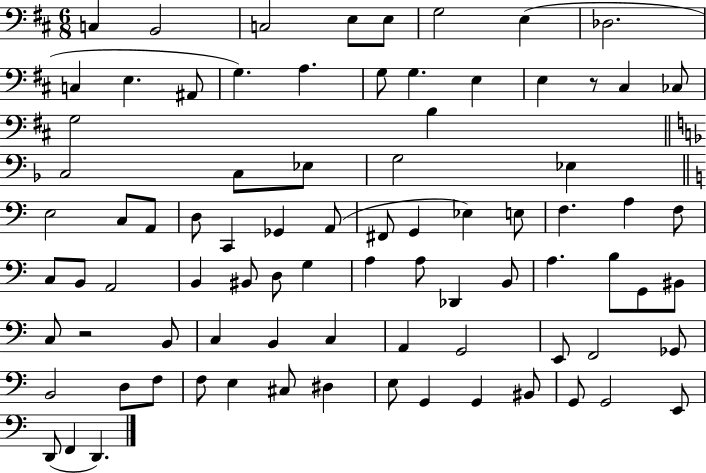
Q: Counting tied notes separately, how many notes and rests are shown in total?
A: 84